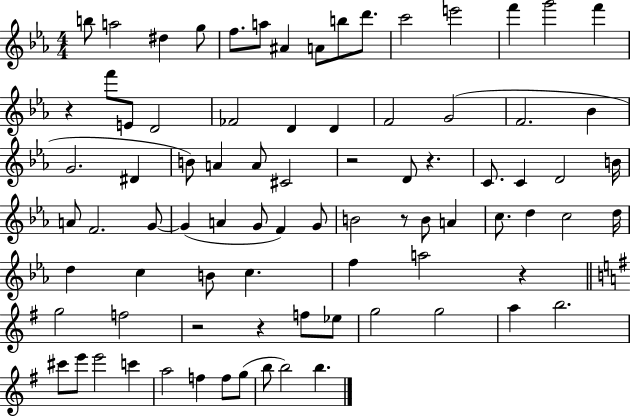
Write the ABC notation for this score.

X:1
T:
M:4/4
L:1/8
K:Eb
=b =a4 ^d2 g | f3/2 =a ^A2 =A =b d'3/2 | c'4 =e'4 | f'2 g'4 f'2 |
z2 f' =E D4 | _F4 D2 D2 | F4 (G4 | F6 B2 |
G6 ^D2 | =B) =A2 =A ^C4 | z4 D z3 | C3/2 C2 D4 =B/2 |
=A F6 G- | (G2 =A2 G F2) G | =B4 z =B =A2 | c3/2 d2 c4 d/2 |
d2 c2 =B c3 | f2 =a4 z2 ||
K:Em
g4 =f4 | z4 z2 =f _e | g4 g4 | a2 b6 |
^c' e' e'4 =c'2 | a4 =f2 =f (g | b b4) b3 |]